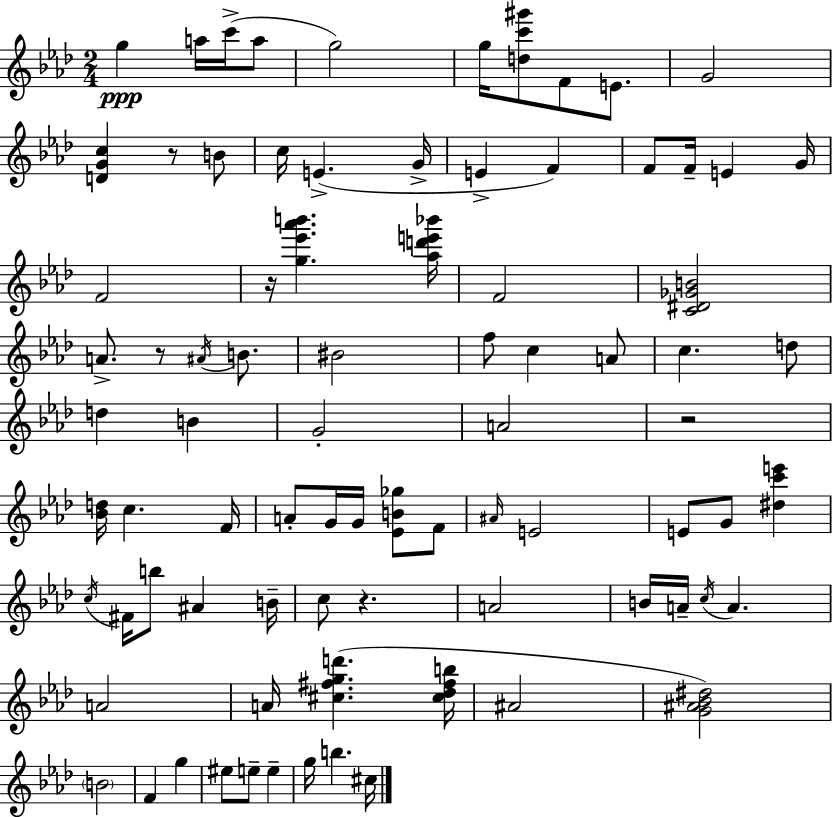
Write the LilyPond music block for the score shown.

{
  \clef treble
  \numericTimeSignature
  \time 2/4
  \key aes \major
  g''4\ppp a''16 c'''16->( a''8 | g''2) | g''16 <d'' c''' gis'''>8 f'8 e'8. | g'2 | \break <d' g' c''>4 r8 b'8 | c''16 e'4.->( g'16-> | e'4-> f'4) | f'8 f'16-- e'4 g'16 | \break f'2 | r16 <g'' ees''' aes''' b'''>4. <aes'' d''' e''' bes'''>16 | f'2 | <c' dis' ges' b'>2 | \break a'8.-> r8 \acciaccatura { ais'16 } b'8. | bis'2 | f''8 c''4 a'8 | c''4. d''8 | \break d''4 b'4 | g'2-. | a'2 | r2 | \break <bes' d''>16 c''4. f'16 | a'8-. g'16 g'16 <ees' b' ges''>8 f'8 | \grace { ais'16 } e'2 | e'8 g'8 <dis'' c''' e'''>4 | \break \acciaccatura { c''16 } fis'16 b''8 ais'4 b'16-- | c''8 r4. | a'2 | b'16 a'16-- \acciaccatura { c''16 } a'4. | \break a'2 | a'16 <cis'' fis'' g'' d'''>4.( <cis'' des'' fis'' b''>16 | ais'2 | <g' ais' bes' dis''>2) | \break \parenthesize b'2 | f'4 g''4 | eis''8 e''8-- e''4-- | g''16 b''4. cis''16 | \break \bar "|."
}